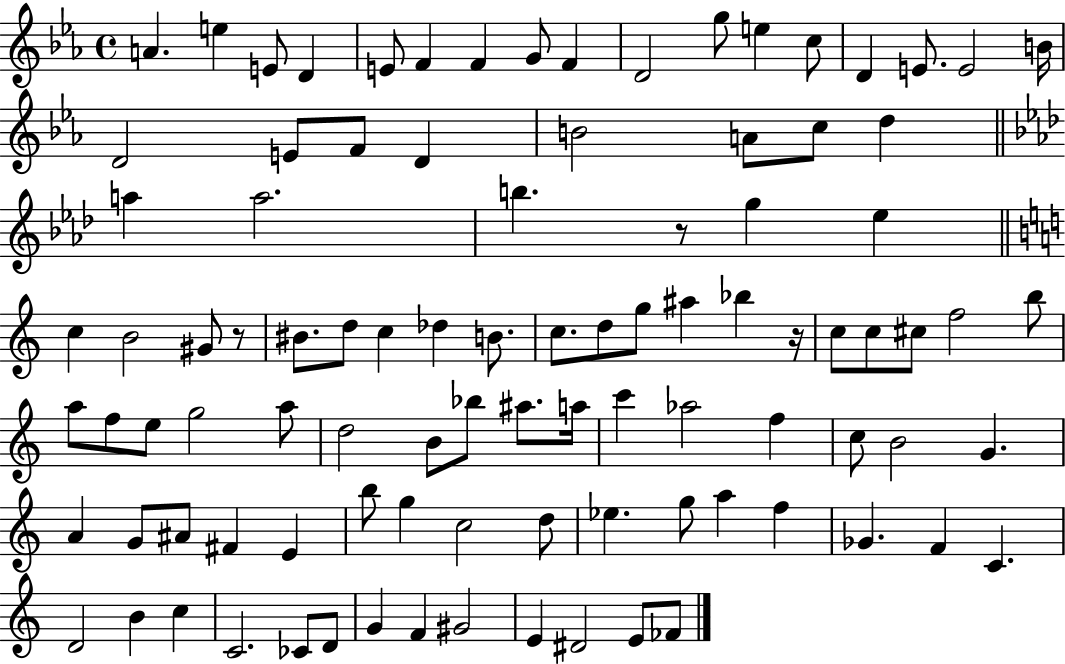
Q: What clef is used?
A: treble